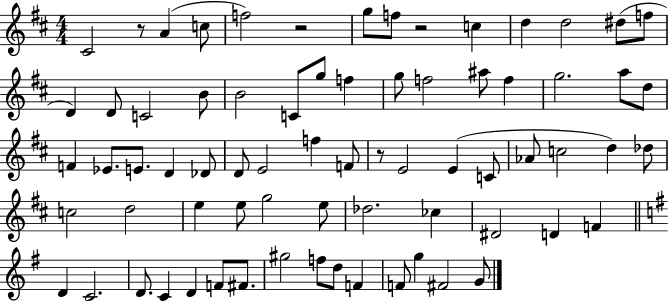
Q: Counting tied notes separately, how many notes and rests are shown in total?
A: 72